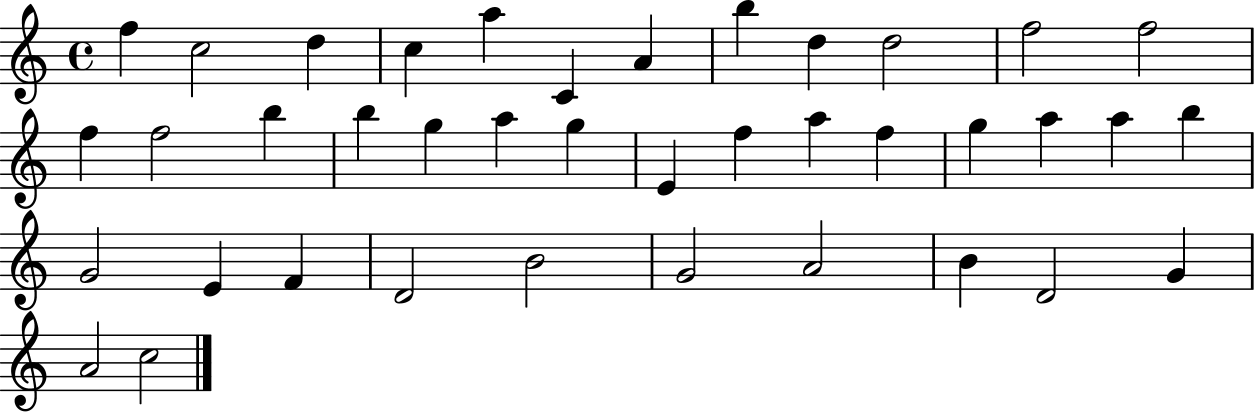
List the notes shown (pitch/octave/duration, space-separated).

F5/q C5/h D5/q C5/q A5/q C4/q A4/q B5/q D5/q D5/h F5/h F5/h F5/q F5/h B5/q B5/q G5/q A5/q G5/q E4/q F5/q A5/q F5/q G5/q A5/q A5/q B5/q G4/h E4/q F4/q D4/h B4/h G4/h A4/h B4/q D4/h G4/q A4/h C5/h